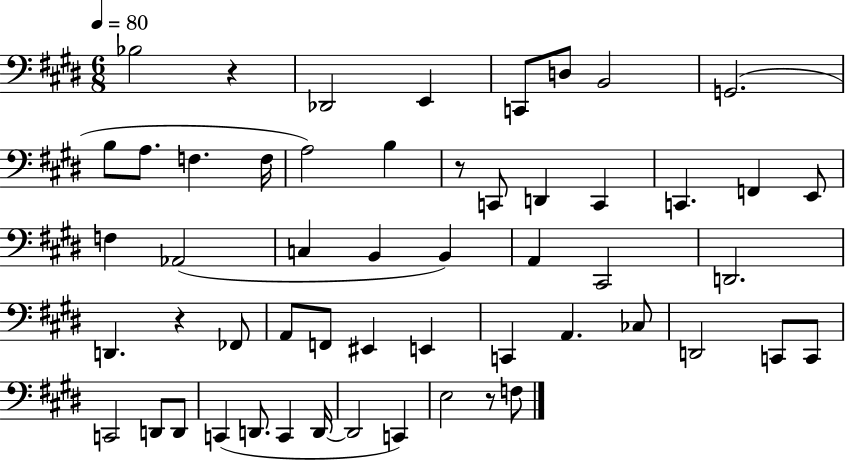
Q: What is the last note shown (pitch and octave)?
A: F3